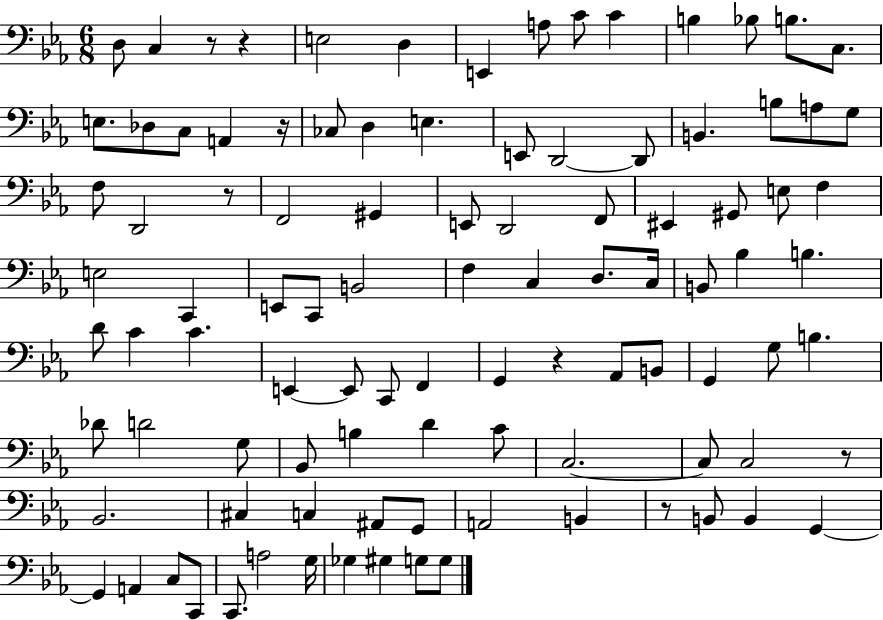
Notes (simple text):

D3/e C3/q R/e R/q E3/h D3/q E2/q A3/e C4/e C4/q B3/q Bb3/e B3/e. C3/e. E3/e. Db3/e C3/e A2/q R/s Cb3/e D3/q E3/q. E2/e D2/h D2/e B2/q. B3/e A3/e G3/e F3/e D2/h R/e F2/h G#2/q E2/e D2/h F2/e E#2/q G#2/e E3/e F3/q E3/h C2/q E2/e C2/e B2/h F3/q C3/q D3/e. C3/s B2/e Bb3/q B3/q. D4/e C4/q C4/q. E2/q E2/e C2/e F2/q G2/q R/q Ab2/e B2/e G2/q G3/e B3/q. Db4/e D4/h G3/e Bb2/e B3/q D4/q C4/e C3/h. C3/e C3/h R/e Bb2/h. C#3/q C3/q A#2/e G2/e A2/h B2/q R/e B2/e B2/q G2/q G2/q A2/q C3/e C2/e C2/e. A3/h G3/s Gb3/q G#3/q G3/e G3/e